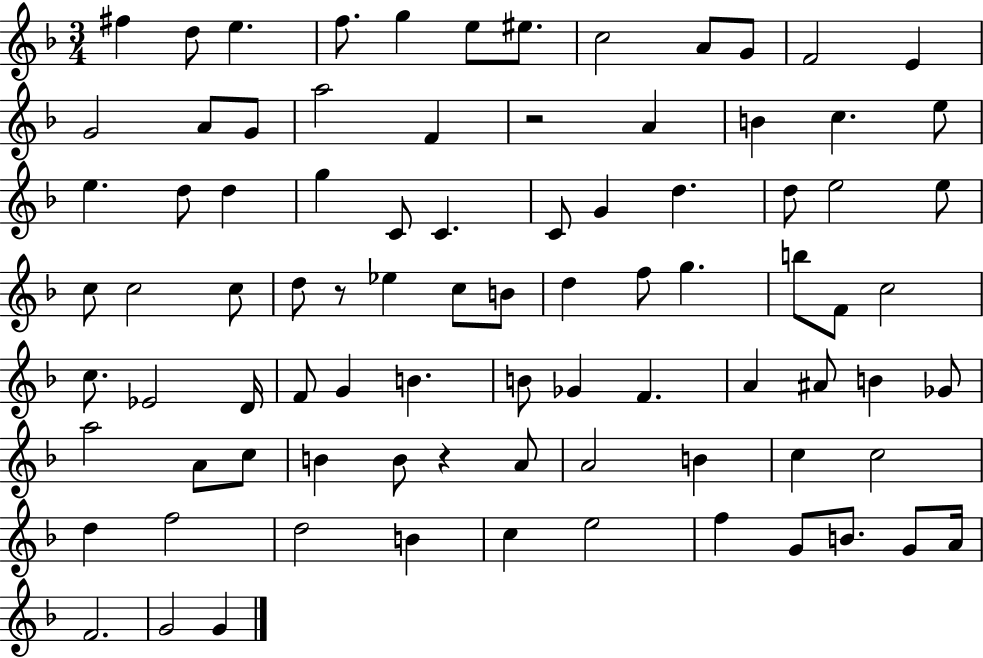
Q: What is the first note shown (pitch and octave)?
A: F#5